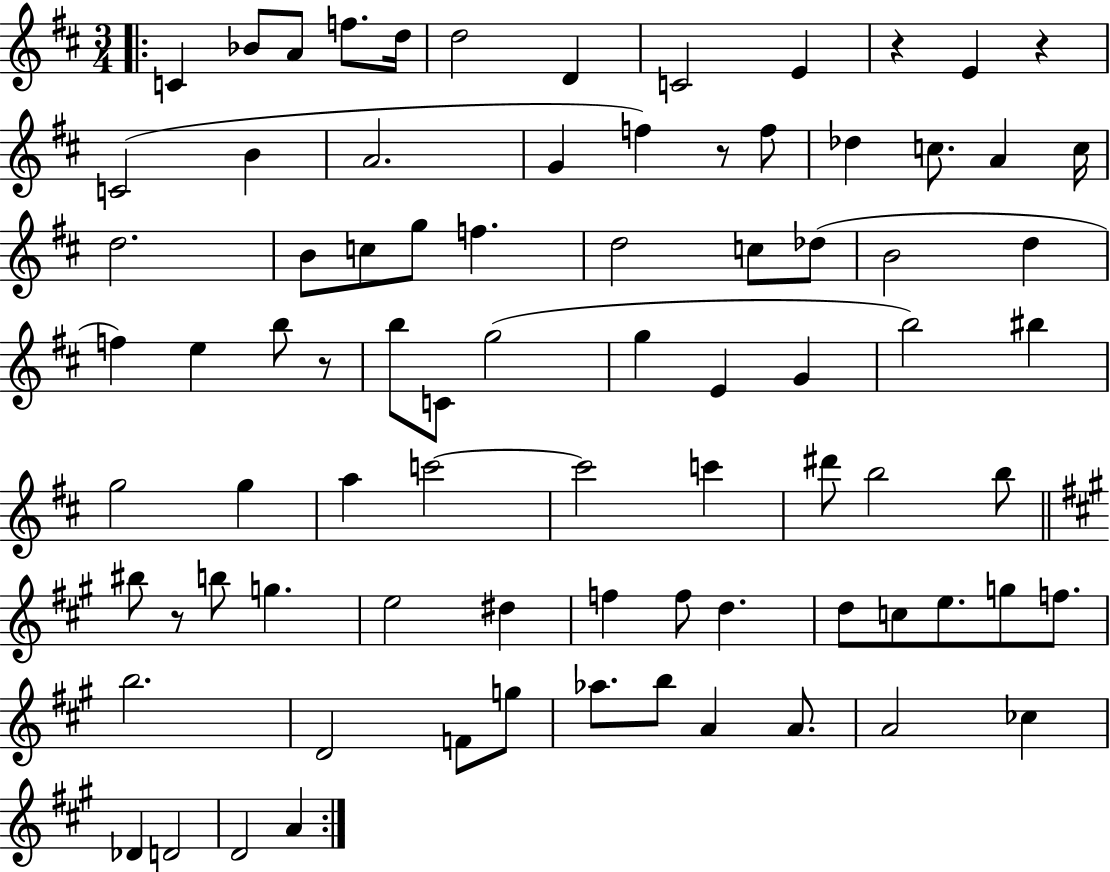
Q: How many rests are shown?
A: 5